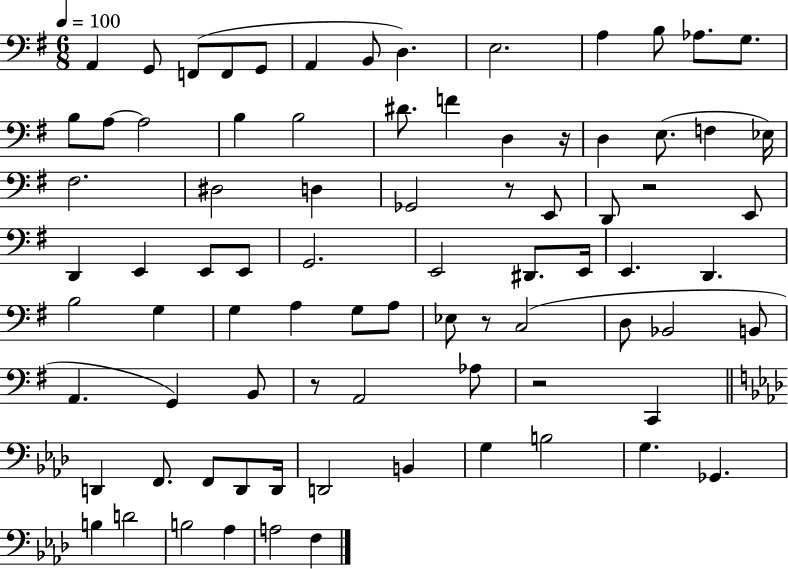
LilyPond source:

{
  \clef bass
  \numericTimeSignature
  \time 6/8
  \key g \major
  \tempo 4 = 100
  a,4 g,8 f,8( f,8 g,8 | a,4 b,8 d4.) | e2. | a4 b8 aes8. g8. | \break b8 a8~ a2 | b4 b2 | dis'8. f'4 d4 r16 | d4 e8.( f4 ees16) | \break fis2. | dis2 d4 | ges,2 r8 e,8 | d,8 r2 e,8 | \break d,4 e,4 e,8 e,8 | g,2. | e,2 dis,8. e,16 | e,4. d,4. | \break b2 g4 | g4 a4 g8 a8 | ees8 r8 c2( | d8 bes,2 b,8 | \break a,4. g,4) b,8 | r8 a,2 aes8 | r2 c,4 | \bar "||" \break \key f \minor d,4 f,8. f,8 d,8 d,16 | d,2 b,4 | g4 b2 | g4. ges,4. | \break b4 d'2 | b2 aes4 | a2 f4 | \bar "|."
}